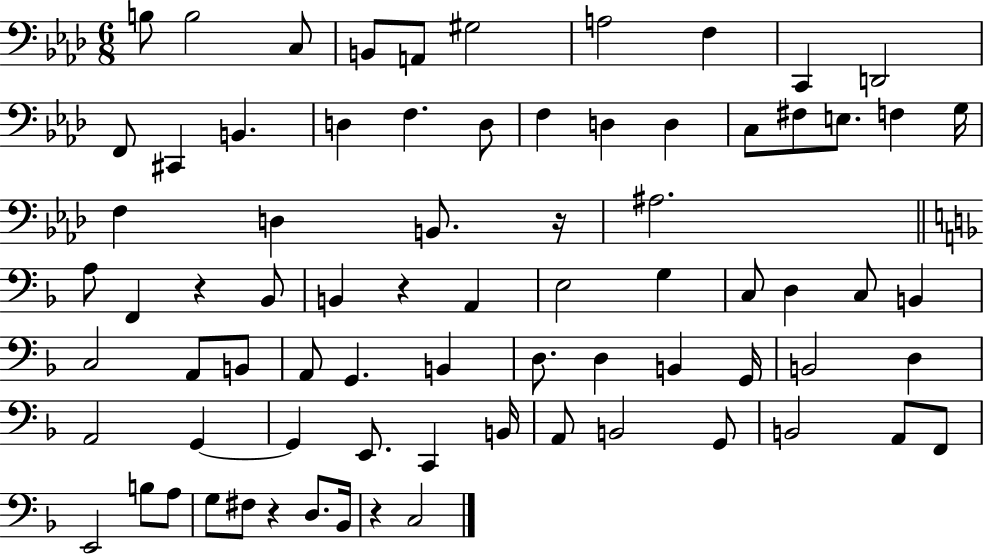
B3/e B3/h C3/e B2/e A2/e G#3/h A3/h F3/q C2/q D2/h F2/e C#2/q B2/q. D3/q F3/q. D3/e F3/q D3/q D3/q C3/e F#3/e E3/e. F3/q G3/s F3/q D3/q B2/e. R/s A#3/h. A3/e F2/q R/q Bb2/e B2/q R/q A2/q E3/h G3/q C3/e D3/q C3/e B2/q C3/h A2/e B2/e A2/e G2/q. B2/q D3/e. D3/q B2/q G2/s B2/h D3/q A2/h G2/q G2/q E2/e. C2/q B2/s A2/e B2/h G2/e B2/h A2/e F2/e E2/h B3/e A3/e G3/e F#3/e R/q D3/e. Bb2/s R/q C3/h